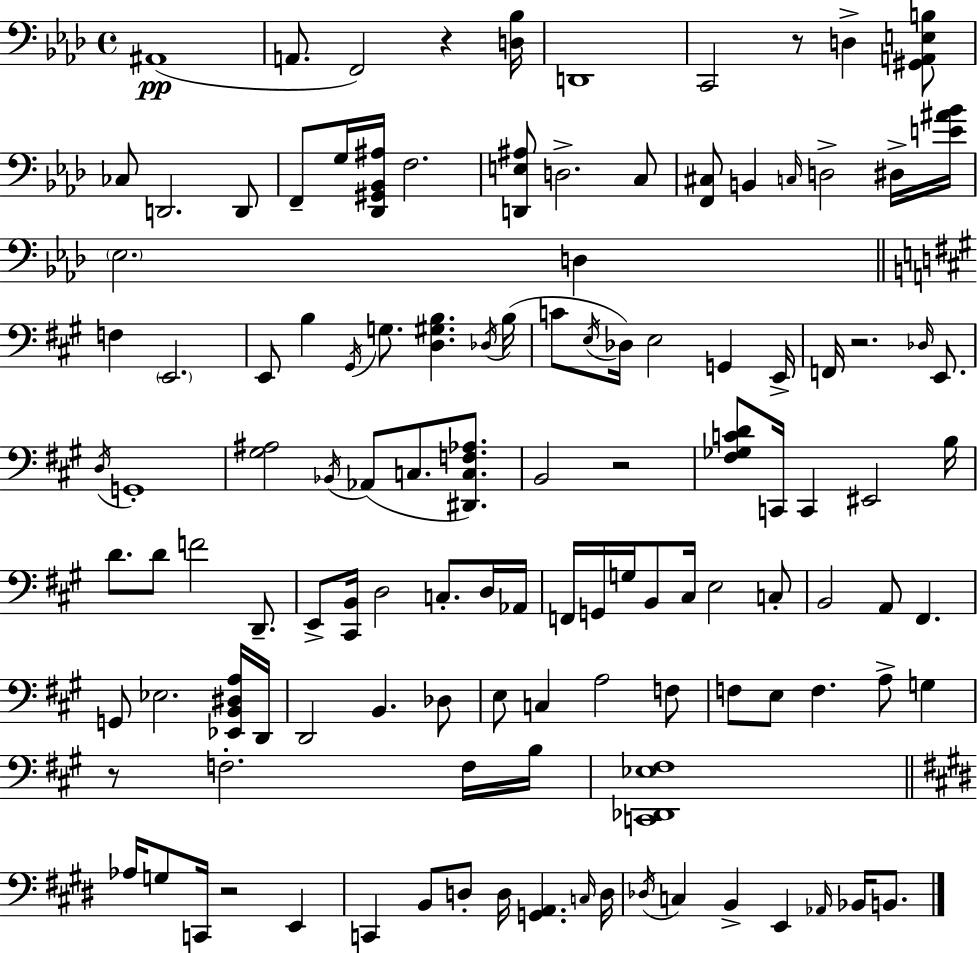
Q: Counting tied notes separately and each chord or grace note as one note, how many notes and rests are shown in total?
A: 121